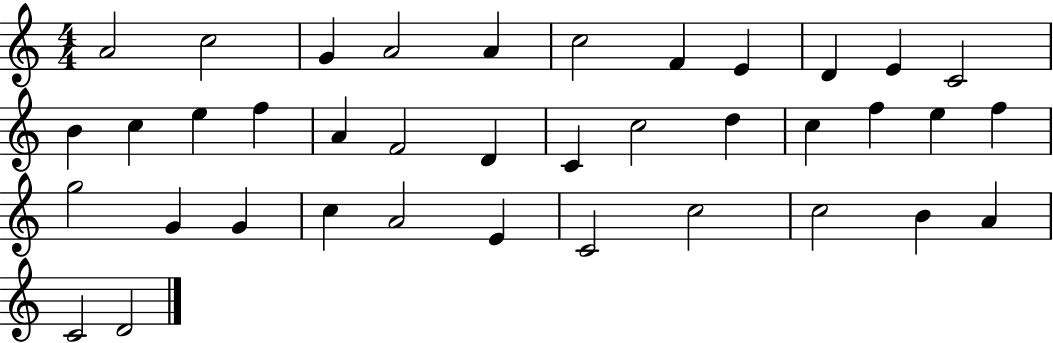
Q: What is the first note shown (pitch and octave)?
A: A4